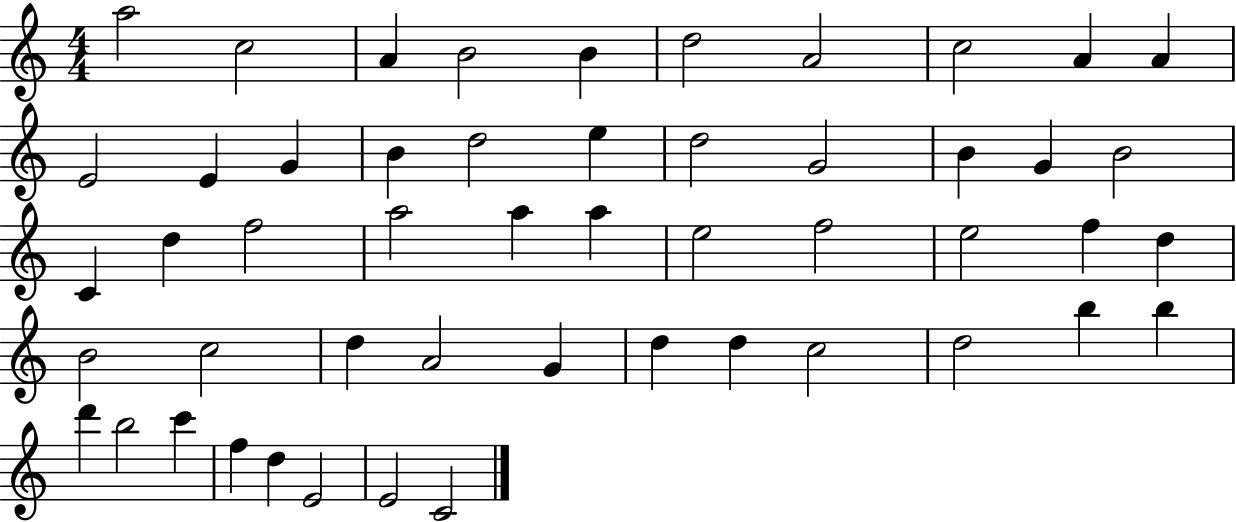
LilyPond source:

{
  \clef treble
  \numericTimeSignature
  \time 4/4
  \key c \major
  a''2 c''2 | a'4 b'2 b'4 | d''2 a'2 | c''2 a'4 a'4 | \break e'2 e'4 g'4 | b'4 d''2 e''4 | d''2 g'2 | b'4 g'4 b'2 | \break c'4 d''4 f''2 | a''2 a''4 a''4 | e''2 f''2 | e''2 f''4 d''4 | \break b'2 c''2 | d''4 a'2 g'4 | d''4 d''4 c''2 | d''2 b''4 b''4 | \break d'''4 b''2 c'''4 | f''4 d''4 e'2 | e'2 c'2 | \bar "|."
}